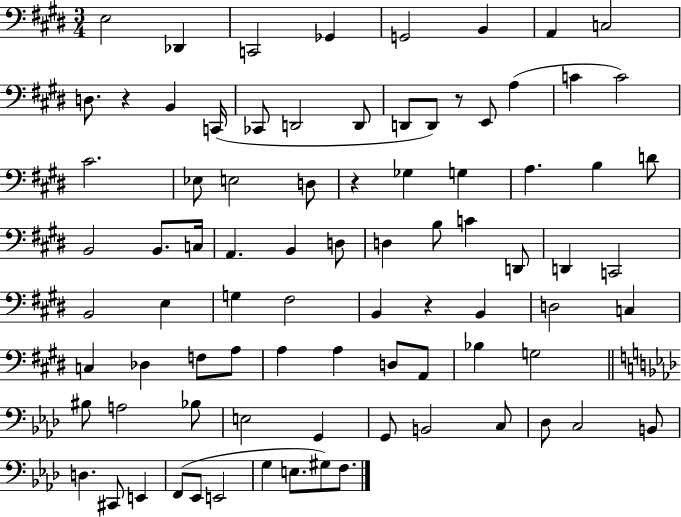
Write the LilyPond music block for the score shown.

{
  \clef bass
  \numericTimeSignature
  \time 3/4
  \key e \major
  e2 des,4 | c,2 ges,4 | g,2 b,4 | a,4 c2 | \break d8. r4 b,4 c,16( | ces,8 d,2 d,8 | d,8 d,8) r8 e,8 a4( | c'4 c'2) | \break cis'2. | ees8 e2 d8 | r4 ges4 g4 | a4. b4 d'8 | \break b,2 b,8. c16 | a,4. b,4 d8 | d4 b8 c'4 d,8 | d,4 c,2 | \break b,2 e4 | g4 fis2 | b,4 r4 b,4 | d2 c4 | \break c4 des4 f8 a8 | a4 a4 d8 a,8 | bes4 g2 | \bar "||" \break \key aes \major bis8 a2 bes8 | e2 g,4 | g,8 b,2 c8 | des8 c2 b,8 | \break d4. cis,8 e,4 | f,8( ees,8 e,2 | g4 e8. gis8) f8. | \bar "|."
}